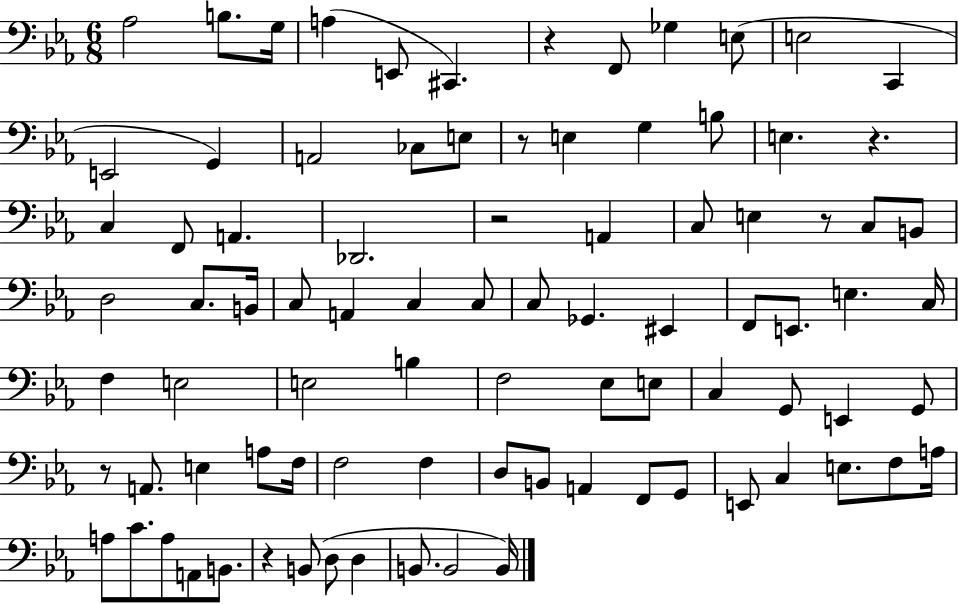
Ab3/h B3/e. G3/s A3/q E2/e C#2/q. R/q F2/e Gb3/q E3/e E3/h C2/q E2/h G2/q A2/h Cb3/e E3/e R/e E3/q G3/q B3/e E3/q. R/q. C3/q F2/e A2/q. Db2/h. R/h A2/q C3/e E3/q R/e C3/e B2/e D3/h C3/e. B2/s C3/e A2/q C3/q C3/e C3/e Gb2/q. E#2/q F2/e E2/e. E3/q. C3/s F3/q E3/h E3/h B3/q F3/h Eb3/e E3/e C3/q G2/e E2/q G2/e R/e A2/e. E3/q A3/e F3/s F3/h F3/q D3/e B2/e A2/q F2/e G2/e E2/e C3/q E3/e. F3/e A3/s A3/e C4/e. A3/e A2/e B2/e. R/q B2/e D3/e D3/q B2/e. B2/h B2/s